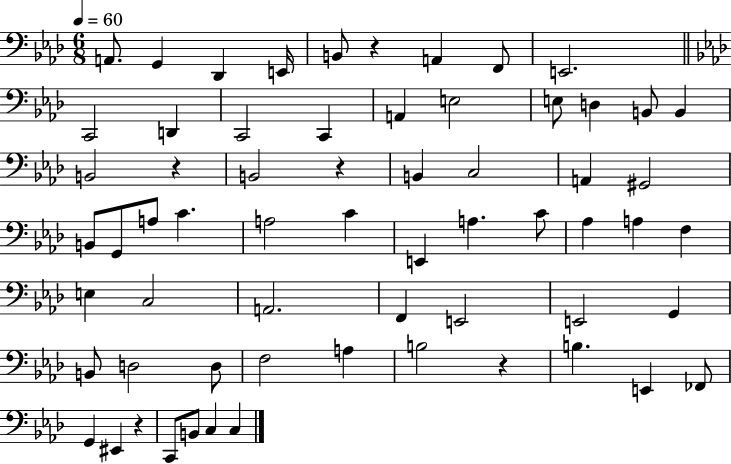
X:1
T:
M:6/8
L:1/8
Q:1/4=60
K:Ab clef=bass
=A,,3/2 G,,2 D,,2 =E,,/2 | =B,, z2 =A,,2 F,, | =E,,6 ||
K:Ab clef=bass
C,,4 =D,,2 | C,,4 C,,2 | =A,,2 =E,4 | =E, =D,2 =B,, =B,,2 |
=B,,4 z2 | =B,,4 z2 | =B,,2 C,4 | =A,,2 ^G,,4 |
=B,, G,, =A, C3 | =A,4 C2 | =E,,2 =A,3 C | A,2 =A,2 F,2 |
=E,2 C,4 | =A,,6 | F,,2 =E,,4 | =E,,4 G,,2 |
=B,, =D,4 =D, | F,4 =A,2 | =B,4 z2 | =B,3 =E,,2 _F,, |
G,,2 ^E,,2 z2 | C,, =B,, C,2 C,2 |]